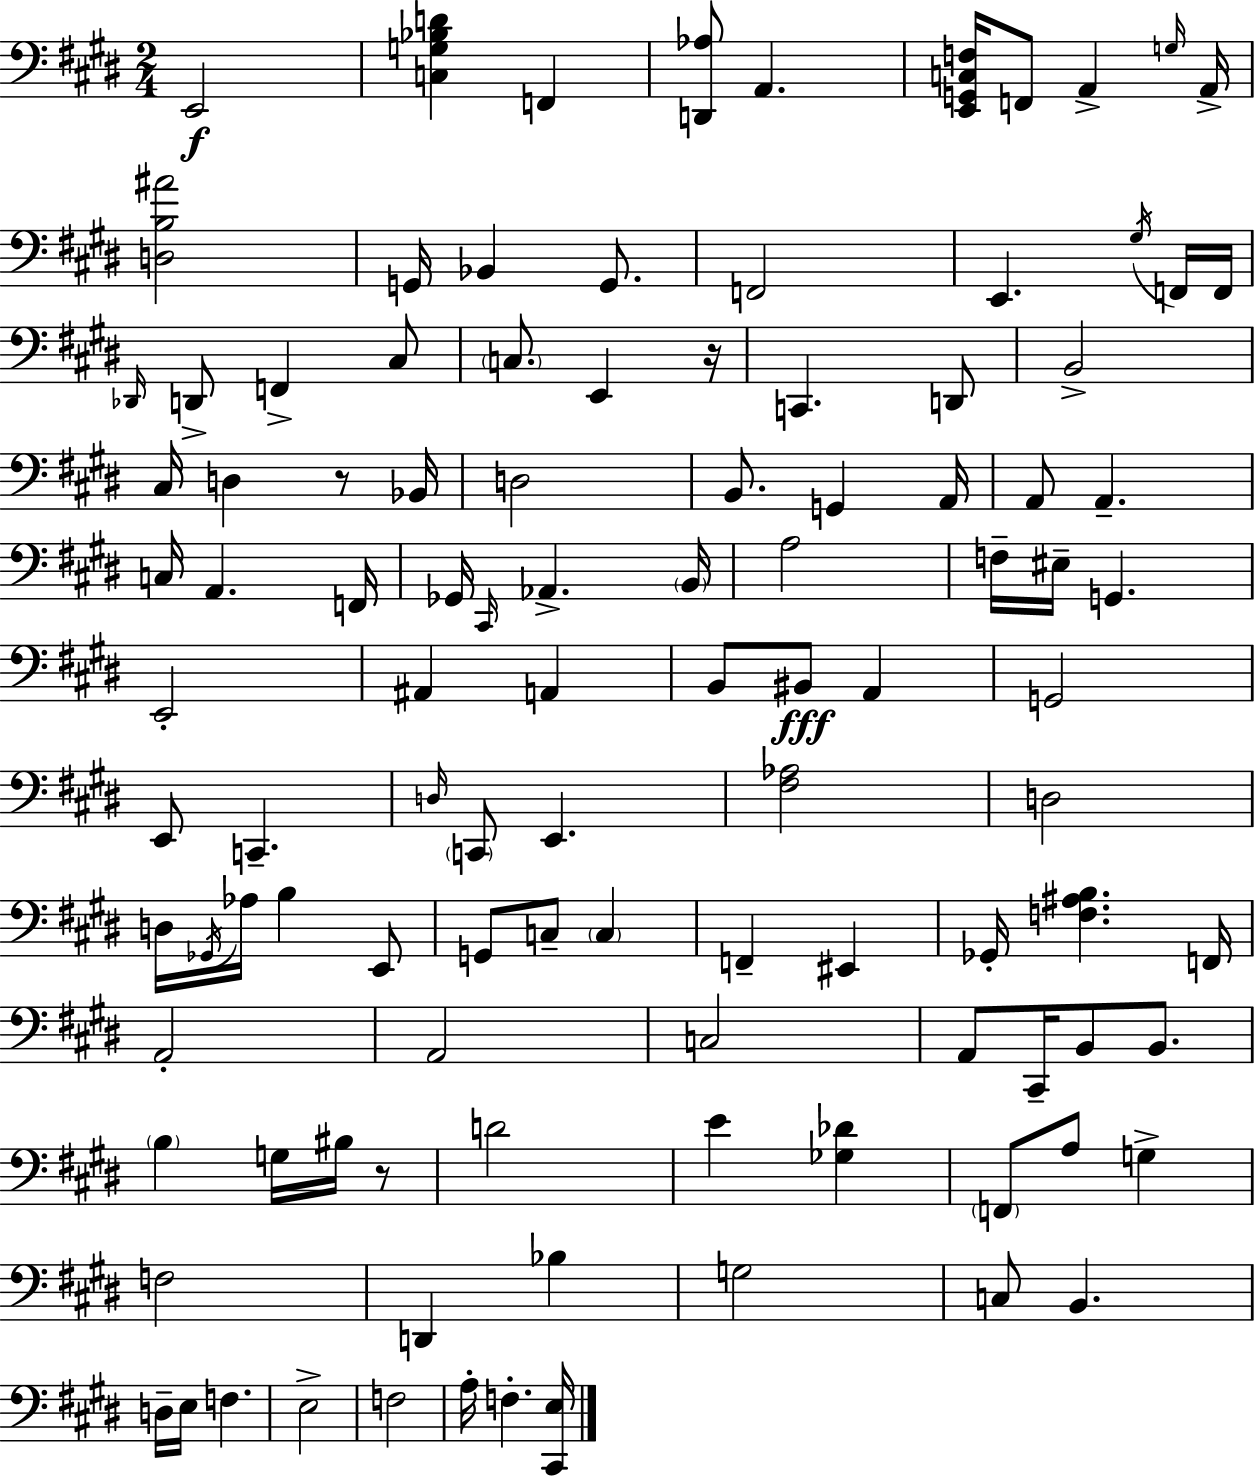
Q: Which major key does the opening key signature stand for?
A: E major